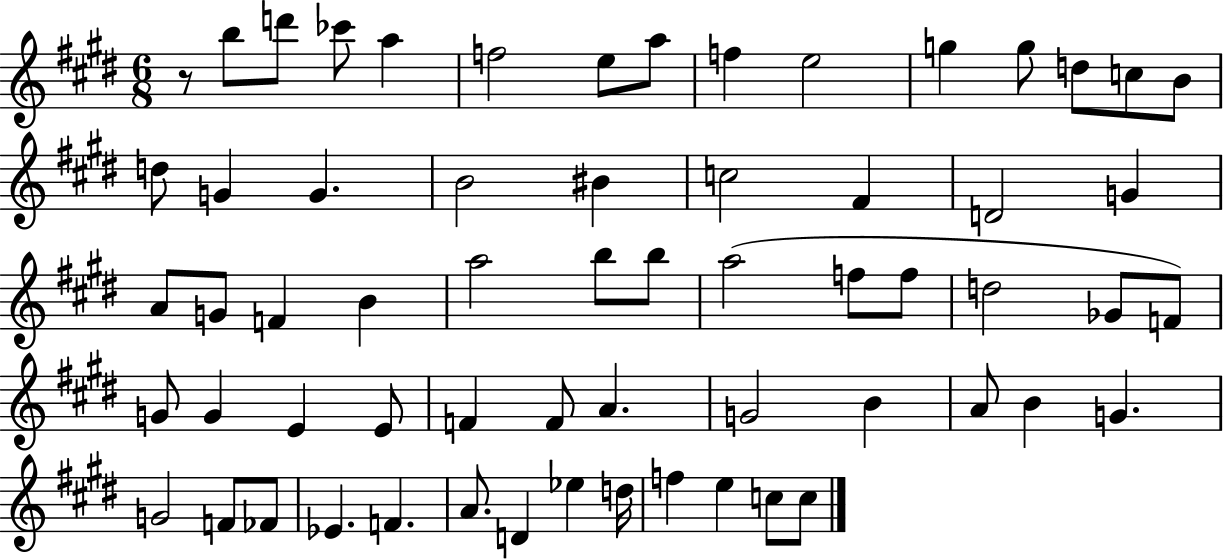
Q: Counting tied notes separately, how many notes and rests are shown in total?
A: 62